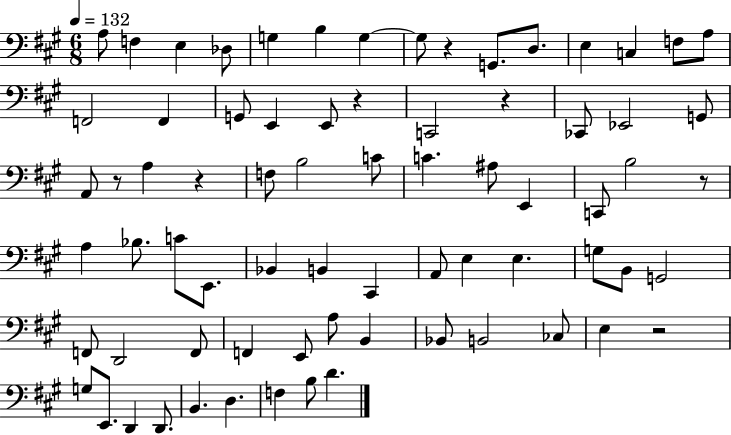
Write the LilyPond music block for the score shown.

{
  \clef bass
  \numericTimeSignature
  \time 6/8
  \key a \major
  \tempo 4 = 132
  a8 f4 e4 des8 | g4 b4 g4~ | g8 r4 g,8. d8. | e4 c4 f8 a8 | \break f,2 f,4 | g,8 e,4 e,8 r4 | c,2 r4 | ces,8 ees,2 g,8 | \break a,8 r8 a4 r4 | f8 b2 c'8 | c'4. ais8 e,4 | c,8 b2 r8 | \break a4 bes8. c'8 e,8. | bes,4 b,4 cis,4 | a,8 e4 e4. | g8 b,8 g,2 | \break f,8 d,2 f,8 | f,4 e,8 a8 b,4 | bes,8 b,2 ces8 | e4 r2 | \break g8 e,8. d,4 d,8. | b,4. d4. | f4 b8 d'4. | \bar "|."
}